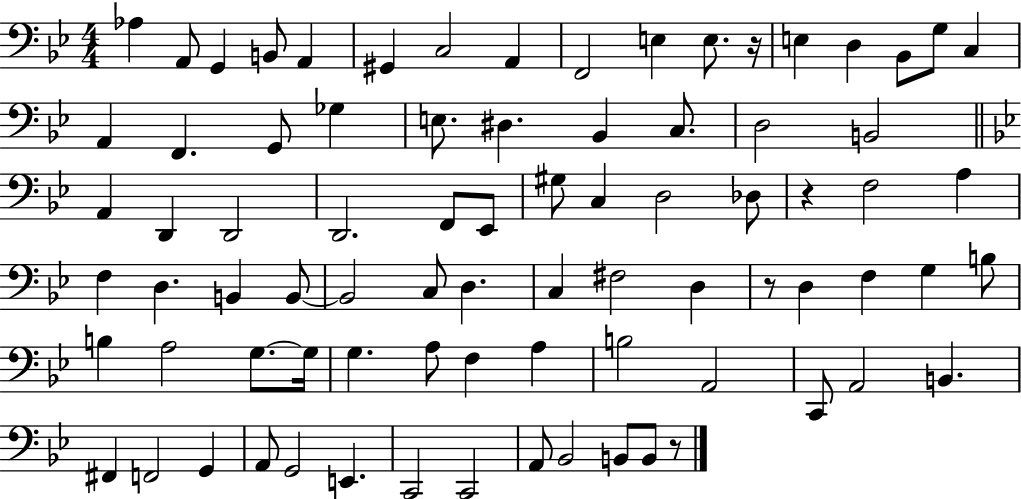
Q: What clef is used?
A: bass